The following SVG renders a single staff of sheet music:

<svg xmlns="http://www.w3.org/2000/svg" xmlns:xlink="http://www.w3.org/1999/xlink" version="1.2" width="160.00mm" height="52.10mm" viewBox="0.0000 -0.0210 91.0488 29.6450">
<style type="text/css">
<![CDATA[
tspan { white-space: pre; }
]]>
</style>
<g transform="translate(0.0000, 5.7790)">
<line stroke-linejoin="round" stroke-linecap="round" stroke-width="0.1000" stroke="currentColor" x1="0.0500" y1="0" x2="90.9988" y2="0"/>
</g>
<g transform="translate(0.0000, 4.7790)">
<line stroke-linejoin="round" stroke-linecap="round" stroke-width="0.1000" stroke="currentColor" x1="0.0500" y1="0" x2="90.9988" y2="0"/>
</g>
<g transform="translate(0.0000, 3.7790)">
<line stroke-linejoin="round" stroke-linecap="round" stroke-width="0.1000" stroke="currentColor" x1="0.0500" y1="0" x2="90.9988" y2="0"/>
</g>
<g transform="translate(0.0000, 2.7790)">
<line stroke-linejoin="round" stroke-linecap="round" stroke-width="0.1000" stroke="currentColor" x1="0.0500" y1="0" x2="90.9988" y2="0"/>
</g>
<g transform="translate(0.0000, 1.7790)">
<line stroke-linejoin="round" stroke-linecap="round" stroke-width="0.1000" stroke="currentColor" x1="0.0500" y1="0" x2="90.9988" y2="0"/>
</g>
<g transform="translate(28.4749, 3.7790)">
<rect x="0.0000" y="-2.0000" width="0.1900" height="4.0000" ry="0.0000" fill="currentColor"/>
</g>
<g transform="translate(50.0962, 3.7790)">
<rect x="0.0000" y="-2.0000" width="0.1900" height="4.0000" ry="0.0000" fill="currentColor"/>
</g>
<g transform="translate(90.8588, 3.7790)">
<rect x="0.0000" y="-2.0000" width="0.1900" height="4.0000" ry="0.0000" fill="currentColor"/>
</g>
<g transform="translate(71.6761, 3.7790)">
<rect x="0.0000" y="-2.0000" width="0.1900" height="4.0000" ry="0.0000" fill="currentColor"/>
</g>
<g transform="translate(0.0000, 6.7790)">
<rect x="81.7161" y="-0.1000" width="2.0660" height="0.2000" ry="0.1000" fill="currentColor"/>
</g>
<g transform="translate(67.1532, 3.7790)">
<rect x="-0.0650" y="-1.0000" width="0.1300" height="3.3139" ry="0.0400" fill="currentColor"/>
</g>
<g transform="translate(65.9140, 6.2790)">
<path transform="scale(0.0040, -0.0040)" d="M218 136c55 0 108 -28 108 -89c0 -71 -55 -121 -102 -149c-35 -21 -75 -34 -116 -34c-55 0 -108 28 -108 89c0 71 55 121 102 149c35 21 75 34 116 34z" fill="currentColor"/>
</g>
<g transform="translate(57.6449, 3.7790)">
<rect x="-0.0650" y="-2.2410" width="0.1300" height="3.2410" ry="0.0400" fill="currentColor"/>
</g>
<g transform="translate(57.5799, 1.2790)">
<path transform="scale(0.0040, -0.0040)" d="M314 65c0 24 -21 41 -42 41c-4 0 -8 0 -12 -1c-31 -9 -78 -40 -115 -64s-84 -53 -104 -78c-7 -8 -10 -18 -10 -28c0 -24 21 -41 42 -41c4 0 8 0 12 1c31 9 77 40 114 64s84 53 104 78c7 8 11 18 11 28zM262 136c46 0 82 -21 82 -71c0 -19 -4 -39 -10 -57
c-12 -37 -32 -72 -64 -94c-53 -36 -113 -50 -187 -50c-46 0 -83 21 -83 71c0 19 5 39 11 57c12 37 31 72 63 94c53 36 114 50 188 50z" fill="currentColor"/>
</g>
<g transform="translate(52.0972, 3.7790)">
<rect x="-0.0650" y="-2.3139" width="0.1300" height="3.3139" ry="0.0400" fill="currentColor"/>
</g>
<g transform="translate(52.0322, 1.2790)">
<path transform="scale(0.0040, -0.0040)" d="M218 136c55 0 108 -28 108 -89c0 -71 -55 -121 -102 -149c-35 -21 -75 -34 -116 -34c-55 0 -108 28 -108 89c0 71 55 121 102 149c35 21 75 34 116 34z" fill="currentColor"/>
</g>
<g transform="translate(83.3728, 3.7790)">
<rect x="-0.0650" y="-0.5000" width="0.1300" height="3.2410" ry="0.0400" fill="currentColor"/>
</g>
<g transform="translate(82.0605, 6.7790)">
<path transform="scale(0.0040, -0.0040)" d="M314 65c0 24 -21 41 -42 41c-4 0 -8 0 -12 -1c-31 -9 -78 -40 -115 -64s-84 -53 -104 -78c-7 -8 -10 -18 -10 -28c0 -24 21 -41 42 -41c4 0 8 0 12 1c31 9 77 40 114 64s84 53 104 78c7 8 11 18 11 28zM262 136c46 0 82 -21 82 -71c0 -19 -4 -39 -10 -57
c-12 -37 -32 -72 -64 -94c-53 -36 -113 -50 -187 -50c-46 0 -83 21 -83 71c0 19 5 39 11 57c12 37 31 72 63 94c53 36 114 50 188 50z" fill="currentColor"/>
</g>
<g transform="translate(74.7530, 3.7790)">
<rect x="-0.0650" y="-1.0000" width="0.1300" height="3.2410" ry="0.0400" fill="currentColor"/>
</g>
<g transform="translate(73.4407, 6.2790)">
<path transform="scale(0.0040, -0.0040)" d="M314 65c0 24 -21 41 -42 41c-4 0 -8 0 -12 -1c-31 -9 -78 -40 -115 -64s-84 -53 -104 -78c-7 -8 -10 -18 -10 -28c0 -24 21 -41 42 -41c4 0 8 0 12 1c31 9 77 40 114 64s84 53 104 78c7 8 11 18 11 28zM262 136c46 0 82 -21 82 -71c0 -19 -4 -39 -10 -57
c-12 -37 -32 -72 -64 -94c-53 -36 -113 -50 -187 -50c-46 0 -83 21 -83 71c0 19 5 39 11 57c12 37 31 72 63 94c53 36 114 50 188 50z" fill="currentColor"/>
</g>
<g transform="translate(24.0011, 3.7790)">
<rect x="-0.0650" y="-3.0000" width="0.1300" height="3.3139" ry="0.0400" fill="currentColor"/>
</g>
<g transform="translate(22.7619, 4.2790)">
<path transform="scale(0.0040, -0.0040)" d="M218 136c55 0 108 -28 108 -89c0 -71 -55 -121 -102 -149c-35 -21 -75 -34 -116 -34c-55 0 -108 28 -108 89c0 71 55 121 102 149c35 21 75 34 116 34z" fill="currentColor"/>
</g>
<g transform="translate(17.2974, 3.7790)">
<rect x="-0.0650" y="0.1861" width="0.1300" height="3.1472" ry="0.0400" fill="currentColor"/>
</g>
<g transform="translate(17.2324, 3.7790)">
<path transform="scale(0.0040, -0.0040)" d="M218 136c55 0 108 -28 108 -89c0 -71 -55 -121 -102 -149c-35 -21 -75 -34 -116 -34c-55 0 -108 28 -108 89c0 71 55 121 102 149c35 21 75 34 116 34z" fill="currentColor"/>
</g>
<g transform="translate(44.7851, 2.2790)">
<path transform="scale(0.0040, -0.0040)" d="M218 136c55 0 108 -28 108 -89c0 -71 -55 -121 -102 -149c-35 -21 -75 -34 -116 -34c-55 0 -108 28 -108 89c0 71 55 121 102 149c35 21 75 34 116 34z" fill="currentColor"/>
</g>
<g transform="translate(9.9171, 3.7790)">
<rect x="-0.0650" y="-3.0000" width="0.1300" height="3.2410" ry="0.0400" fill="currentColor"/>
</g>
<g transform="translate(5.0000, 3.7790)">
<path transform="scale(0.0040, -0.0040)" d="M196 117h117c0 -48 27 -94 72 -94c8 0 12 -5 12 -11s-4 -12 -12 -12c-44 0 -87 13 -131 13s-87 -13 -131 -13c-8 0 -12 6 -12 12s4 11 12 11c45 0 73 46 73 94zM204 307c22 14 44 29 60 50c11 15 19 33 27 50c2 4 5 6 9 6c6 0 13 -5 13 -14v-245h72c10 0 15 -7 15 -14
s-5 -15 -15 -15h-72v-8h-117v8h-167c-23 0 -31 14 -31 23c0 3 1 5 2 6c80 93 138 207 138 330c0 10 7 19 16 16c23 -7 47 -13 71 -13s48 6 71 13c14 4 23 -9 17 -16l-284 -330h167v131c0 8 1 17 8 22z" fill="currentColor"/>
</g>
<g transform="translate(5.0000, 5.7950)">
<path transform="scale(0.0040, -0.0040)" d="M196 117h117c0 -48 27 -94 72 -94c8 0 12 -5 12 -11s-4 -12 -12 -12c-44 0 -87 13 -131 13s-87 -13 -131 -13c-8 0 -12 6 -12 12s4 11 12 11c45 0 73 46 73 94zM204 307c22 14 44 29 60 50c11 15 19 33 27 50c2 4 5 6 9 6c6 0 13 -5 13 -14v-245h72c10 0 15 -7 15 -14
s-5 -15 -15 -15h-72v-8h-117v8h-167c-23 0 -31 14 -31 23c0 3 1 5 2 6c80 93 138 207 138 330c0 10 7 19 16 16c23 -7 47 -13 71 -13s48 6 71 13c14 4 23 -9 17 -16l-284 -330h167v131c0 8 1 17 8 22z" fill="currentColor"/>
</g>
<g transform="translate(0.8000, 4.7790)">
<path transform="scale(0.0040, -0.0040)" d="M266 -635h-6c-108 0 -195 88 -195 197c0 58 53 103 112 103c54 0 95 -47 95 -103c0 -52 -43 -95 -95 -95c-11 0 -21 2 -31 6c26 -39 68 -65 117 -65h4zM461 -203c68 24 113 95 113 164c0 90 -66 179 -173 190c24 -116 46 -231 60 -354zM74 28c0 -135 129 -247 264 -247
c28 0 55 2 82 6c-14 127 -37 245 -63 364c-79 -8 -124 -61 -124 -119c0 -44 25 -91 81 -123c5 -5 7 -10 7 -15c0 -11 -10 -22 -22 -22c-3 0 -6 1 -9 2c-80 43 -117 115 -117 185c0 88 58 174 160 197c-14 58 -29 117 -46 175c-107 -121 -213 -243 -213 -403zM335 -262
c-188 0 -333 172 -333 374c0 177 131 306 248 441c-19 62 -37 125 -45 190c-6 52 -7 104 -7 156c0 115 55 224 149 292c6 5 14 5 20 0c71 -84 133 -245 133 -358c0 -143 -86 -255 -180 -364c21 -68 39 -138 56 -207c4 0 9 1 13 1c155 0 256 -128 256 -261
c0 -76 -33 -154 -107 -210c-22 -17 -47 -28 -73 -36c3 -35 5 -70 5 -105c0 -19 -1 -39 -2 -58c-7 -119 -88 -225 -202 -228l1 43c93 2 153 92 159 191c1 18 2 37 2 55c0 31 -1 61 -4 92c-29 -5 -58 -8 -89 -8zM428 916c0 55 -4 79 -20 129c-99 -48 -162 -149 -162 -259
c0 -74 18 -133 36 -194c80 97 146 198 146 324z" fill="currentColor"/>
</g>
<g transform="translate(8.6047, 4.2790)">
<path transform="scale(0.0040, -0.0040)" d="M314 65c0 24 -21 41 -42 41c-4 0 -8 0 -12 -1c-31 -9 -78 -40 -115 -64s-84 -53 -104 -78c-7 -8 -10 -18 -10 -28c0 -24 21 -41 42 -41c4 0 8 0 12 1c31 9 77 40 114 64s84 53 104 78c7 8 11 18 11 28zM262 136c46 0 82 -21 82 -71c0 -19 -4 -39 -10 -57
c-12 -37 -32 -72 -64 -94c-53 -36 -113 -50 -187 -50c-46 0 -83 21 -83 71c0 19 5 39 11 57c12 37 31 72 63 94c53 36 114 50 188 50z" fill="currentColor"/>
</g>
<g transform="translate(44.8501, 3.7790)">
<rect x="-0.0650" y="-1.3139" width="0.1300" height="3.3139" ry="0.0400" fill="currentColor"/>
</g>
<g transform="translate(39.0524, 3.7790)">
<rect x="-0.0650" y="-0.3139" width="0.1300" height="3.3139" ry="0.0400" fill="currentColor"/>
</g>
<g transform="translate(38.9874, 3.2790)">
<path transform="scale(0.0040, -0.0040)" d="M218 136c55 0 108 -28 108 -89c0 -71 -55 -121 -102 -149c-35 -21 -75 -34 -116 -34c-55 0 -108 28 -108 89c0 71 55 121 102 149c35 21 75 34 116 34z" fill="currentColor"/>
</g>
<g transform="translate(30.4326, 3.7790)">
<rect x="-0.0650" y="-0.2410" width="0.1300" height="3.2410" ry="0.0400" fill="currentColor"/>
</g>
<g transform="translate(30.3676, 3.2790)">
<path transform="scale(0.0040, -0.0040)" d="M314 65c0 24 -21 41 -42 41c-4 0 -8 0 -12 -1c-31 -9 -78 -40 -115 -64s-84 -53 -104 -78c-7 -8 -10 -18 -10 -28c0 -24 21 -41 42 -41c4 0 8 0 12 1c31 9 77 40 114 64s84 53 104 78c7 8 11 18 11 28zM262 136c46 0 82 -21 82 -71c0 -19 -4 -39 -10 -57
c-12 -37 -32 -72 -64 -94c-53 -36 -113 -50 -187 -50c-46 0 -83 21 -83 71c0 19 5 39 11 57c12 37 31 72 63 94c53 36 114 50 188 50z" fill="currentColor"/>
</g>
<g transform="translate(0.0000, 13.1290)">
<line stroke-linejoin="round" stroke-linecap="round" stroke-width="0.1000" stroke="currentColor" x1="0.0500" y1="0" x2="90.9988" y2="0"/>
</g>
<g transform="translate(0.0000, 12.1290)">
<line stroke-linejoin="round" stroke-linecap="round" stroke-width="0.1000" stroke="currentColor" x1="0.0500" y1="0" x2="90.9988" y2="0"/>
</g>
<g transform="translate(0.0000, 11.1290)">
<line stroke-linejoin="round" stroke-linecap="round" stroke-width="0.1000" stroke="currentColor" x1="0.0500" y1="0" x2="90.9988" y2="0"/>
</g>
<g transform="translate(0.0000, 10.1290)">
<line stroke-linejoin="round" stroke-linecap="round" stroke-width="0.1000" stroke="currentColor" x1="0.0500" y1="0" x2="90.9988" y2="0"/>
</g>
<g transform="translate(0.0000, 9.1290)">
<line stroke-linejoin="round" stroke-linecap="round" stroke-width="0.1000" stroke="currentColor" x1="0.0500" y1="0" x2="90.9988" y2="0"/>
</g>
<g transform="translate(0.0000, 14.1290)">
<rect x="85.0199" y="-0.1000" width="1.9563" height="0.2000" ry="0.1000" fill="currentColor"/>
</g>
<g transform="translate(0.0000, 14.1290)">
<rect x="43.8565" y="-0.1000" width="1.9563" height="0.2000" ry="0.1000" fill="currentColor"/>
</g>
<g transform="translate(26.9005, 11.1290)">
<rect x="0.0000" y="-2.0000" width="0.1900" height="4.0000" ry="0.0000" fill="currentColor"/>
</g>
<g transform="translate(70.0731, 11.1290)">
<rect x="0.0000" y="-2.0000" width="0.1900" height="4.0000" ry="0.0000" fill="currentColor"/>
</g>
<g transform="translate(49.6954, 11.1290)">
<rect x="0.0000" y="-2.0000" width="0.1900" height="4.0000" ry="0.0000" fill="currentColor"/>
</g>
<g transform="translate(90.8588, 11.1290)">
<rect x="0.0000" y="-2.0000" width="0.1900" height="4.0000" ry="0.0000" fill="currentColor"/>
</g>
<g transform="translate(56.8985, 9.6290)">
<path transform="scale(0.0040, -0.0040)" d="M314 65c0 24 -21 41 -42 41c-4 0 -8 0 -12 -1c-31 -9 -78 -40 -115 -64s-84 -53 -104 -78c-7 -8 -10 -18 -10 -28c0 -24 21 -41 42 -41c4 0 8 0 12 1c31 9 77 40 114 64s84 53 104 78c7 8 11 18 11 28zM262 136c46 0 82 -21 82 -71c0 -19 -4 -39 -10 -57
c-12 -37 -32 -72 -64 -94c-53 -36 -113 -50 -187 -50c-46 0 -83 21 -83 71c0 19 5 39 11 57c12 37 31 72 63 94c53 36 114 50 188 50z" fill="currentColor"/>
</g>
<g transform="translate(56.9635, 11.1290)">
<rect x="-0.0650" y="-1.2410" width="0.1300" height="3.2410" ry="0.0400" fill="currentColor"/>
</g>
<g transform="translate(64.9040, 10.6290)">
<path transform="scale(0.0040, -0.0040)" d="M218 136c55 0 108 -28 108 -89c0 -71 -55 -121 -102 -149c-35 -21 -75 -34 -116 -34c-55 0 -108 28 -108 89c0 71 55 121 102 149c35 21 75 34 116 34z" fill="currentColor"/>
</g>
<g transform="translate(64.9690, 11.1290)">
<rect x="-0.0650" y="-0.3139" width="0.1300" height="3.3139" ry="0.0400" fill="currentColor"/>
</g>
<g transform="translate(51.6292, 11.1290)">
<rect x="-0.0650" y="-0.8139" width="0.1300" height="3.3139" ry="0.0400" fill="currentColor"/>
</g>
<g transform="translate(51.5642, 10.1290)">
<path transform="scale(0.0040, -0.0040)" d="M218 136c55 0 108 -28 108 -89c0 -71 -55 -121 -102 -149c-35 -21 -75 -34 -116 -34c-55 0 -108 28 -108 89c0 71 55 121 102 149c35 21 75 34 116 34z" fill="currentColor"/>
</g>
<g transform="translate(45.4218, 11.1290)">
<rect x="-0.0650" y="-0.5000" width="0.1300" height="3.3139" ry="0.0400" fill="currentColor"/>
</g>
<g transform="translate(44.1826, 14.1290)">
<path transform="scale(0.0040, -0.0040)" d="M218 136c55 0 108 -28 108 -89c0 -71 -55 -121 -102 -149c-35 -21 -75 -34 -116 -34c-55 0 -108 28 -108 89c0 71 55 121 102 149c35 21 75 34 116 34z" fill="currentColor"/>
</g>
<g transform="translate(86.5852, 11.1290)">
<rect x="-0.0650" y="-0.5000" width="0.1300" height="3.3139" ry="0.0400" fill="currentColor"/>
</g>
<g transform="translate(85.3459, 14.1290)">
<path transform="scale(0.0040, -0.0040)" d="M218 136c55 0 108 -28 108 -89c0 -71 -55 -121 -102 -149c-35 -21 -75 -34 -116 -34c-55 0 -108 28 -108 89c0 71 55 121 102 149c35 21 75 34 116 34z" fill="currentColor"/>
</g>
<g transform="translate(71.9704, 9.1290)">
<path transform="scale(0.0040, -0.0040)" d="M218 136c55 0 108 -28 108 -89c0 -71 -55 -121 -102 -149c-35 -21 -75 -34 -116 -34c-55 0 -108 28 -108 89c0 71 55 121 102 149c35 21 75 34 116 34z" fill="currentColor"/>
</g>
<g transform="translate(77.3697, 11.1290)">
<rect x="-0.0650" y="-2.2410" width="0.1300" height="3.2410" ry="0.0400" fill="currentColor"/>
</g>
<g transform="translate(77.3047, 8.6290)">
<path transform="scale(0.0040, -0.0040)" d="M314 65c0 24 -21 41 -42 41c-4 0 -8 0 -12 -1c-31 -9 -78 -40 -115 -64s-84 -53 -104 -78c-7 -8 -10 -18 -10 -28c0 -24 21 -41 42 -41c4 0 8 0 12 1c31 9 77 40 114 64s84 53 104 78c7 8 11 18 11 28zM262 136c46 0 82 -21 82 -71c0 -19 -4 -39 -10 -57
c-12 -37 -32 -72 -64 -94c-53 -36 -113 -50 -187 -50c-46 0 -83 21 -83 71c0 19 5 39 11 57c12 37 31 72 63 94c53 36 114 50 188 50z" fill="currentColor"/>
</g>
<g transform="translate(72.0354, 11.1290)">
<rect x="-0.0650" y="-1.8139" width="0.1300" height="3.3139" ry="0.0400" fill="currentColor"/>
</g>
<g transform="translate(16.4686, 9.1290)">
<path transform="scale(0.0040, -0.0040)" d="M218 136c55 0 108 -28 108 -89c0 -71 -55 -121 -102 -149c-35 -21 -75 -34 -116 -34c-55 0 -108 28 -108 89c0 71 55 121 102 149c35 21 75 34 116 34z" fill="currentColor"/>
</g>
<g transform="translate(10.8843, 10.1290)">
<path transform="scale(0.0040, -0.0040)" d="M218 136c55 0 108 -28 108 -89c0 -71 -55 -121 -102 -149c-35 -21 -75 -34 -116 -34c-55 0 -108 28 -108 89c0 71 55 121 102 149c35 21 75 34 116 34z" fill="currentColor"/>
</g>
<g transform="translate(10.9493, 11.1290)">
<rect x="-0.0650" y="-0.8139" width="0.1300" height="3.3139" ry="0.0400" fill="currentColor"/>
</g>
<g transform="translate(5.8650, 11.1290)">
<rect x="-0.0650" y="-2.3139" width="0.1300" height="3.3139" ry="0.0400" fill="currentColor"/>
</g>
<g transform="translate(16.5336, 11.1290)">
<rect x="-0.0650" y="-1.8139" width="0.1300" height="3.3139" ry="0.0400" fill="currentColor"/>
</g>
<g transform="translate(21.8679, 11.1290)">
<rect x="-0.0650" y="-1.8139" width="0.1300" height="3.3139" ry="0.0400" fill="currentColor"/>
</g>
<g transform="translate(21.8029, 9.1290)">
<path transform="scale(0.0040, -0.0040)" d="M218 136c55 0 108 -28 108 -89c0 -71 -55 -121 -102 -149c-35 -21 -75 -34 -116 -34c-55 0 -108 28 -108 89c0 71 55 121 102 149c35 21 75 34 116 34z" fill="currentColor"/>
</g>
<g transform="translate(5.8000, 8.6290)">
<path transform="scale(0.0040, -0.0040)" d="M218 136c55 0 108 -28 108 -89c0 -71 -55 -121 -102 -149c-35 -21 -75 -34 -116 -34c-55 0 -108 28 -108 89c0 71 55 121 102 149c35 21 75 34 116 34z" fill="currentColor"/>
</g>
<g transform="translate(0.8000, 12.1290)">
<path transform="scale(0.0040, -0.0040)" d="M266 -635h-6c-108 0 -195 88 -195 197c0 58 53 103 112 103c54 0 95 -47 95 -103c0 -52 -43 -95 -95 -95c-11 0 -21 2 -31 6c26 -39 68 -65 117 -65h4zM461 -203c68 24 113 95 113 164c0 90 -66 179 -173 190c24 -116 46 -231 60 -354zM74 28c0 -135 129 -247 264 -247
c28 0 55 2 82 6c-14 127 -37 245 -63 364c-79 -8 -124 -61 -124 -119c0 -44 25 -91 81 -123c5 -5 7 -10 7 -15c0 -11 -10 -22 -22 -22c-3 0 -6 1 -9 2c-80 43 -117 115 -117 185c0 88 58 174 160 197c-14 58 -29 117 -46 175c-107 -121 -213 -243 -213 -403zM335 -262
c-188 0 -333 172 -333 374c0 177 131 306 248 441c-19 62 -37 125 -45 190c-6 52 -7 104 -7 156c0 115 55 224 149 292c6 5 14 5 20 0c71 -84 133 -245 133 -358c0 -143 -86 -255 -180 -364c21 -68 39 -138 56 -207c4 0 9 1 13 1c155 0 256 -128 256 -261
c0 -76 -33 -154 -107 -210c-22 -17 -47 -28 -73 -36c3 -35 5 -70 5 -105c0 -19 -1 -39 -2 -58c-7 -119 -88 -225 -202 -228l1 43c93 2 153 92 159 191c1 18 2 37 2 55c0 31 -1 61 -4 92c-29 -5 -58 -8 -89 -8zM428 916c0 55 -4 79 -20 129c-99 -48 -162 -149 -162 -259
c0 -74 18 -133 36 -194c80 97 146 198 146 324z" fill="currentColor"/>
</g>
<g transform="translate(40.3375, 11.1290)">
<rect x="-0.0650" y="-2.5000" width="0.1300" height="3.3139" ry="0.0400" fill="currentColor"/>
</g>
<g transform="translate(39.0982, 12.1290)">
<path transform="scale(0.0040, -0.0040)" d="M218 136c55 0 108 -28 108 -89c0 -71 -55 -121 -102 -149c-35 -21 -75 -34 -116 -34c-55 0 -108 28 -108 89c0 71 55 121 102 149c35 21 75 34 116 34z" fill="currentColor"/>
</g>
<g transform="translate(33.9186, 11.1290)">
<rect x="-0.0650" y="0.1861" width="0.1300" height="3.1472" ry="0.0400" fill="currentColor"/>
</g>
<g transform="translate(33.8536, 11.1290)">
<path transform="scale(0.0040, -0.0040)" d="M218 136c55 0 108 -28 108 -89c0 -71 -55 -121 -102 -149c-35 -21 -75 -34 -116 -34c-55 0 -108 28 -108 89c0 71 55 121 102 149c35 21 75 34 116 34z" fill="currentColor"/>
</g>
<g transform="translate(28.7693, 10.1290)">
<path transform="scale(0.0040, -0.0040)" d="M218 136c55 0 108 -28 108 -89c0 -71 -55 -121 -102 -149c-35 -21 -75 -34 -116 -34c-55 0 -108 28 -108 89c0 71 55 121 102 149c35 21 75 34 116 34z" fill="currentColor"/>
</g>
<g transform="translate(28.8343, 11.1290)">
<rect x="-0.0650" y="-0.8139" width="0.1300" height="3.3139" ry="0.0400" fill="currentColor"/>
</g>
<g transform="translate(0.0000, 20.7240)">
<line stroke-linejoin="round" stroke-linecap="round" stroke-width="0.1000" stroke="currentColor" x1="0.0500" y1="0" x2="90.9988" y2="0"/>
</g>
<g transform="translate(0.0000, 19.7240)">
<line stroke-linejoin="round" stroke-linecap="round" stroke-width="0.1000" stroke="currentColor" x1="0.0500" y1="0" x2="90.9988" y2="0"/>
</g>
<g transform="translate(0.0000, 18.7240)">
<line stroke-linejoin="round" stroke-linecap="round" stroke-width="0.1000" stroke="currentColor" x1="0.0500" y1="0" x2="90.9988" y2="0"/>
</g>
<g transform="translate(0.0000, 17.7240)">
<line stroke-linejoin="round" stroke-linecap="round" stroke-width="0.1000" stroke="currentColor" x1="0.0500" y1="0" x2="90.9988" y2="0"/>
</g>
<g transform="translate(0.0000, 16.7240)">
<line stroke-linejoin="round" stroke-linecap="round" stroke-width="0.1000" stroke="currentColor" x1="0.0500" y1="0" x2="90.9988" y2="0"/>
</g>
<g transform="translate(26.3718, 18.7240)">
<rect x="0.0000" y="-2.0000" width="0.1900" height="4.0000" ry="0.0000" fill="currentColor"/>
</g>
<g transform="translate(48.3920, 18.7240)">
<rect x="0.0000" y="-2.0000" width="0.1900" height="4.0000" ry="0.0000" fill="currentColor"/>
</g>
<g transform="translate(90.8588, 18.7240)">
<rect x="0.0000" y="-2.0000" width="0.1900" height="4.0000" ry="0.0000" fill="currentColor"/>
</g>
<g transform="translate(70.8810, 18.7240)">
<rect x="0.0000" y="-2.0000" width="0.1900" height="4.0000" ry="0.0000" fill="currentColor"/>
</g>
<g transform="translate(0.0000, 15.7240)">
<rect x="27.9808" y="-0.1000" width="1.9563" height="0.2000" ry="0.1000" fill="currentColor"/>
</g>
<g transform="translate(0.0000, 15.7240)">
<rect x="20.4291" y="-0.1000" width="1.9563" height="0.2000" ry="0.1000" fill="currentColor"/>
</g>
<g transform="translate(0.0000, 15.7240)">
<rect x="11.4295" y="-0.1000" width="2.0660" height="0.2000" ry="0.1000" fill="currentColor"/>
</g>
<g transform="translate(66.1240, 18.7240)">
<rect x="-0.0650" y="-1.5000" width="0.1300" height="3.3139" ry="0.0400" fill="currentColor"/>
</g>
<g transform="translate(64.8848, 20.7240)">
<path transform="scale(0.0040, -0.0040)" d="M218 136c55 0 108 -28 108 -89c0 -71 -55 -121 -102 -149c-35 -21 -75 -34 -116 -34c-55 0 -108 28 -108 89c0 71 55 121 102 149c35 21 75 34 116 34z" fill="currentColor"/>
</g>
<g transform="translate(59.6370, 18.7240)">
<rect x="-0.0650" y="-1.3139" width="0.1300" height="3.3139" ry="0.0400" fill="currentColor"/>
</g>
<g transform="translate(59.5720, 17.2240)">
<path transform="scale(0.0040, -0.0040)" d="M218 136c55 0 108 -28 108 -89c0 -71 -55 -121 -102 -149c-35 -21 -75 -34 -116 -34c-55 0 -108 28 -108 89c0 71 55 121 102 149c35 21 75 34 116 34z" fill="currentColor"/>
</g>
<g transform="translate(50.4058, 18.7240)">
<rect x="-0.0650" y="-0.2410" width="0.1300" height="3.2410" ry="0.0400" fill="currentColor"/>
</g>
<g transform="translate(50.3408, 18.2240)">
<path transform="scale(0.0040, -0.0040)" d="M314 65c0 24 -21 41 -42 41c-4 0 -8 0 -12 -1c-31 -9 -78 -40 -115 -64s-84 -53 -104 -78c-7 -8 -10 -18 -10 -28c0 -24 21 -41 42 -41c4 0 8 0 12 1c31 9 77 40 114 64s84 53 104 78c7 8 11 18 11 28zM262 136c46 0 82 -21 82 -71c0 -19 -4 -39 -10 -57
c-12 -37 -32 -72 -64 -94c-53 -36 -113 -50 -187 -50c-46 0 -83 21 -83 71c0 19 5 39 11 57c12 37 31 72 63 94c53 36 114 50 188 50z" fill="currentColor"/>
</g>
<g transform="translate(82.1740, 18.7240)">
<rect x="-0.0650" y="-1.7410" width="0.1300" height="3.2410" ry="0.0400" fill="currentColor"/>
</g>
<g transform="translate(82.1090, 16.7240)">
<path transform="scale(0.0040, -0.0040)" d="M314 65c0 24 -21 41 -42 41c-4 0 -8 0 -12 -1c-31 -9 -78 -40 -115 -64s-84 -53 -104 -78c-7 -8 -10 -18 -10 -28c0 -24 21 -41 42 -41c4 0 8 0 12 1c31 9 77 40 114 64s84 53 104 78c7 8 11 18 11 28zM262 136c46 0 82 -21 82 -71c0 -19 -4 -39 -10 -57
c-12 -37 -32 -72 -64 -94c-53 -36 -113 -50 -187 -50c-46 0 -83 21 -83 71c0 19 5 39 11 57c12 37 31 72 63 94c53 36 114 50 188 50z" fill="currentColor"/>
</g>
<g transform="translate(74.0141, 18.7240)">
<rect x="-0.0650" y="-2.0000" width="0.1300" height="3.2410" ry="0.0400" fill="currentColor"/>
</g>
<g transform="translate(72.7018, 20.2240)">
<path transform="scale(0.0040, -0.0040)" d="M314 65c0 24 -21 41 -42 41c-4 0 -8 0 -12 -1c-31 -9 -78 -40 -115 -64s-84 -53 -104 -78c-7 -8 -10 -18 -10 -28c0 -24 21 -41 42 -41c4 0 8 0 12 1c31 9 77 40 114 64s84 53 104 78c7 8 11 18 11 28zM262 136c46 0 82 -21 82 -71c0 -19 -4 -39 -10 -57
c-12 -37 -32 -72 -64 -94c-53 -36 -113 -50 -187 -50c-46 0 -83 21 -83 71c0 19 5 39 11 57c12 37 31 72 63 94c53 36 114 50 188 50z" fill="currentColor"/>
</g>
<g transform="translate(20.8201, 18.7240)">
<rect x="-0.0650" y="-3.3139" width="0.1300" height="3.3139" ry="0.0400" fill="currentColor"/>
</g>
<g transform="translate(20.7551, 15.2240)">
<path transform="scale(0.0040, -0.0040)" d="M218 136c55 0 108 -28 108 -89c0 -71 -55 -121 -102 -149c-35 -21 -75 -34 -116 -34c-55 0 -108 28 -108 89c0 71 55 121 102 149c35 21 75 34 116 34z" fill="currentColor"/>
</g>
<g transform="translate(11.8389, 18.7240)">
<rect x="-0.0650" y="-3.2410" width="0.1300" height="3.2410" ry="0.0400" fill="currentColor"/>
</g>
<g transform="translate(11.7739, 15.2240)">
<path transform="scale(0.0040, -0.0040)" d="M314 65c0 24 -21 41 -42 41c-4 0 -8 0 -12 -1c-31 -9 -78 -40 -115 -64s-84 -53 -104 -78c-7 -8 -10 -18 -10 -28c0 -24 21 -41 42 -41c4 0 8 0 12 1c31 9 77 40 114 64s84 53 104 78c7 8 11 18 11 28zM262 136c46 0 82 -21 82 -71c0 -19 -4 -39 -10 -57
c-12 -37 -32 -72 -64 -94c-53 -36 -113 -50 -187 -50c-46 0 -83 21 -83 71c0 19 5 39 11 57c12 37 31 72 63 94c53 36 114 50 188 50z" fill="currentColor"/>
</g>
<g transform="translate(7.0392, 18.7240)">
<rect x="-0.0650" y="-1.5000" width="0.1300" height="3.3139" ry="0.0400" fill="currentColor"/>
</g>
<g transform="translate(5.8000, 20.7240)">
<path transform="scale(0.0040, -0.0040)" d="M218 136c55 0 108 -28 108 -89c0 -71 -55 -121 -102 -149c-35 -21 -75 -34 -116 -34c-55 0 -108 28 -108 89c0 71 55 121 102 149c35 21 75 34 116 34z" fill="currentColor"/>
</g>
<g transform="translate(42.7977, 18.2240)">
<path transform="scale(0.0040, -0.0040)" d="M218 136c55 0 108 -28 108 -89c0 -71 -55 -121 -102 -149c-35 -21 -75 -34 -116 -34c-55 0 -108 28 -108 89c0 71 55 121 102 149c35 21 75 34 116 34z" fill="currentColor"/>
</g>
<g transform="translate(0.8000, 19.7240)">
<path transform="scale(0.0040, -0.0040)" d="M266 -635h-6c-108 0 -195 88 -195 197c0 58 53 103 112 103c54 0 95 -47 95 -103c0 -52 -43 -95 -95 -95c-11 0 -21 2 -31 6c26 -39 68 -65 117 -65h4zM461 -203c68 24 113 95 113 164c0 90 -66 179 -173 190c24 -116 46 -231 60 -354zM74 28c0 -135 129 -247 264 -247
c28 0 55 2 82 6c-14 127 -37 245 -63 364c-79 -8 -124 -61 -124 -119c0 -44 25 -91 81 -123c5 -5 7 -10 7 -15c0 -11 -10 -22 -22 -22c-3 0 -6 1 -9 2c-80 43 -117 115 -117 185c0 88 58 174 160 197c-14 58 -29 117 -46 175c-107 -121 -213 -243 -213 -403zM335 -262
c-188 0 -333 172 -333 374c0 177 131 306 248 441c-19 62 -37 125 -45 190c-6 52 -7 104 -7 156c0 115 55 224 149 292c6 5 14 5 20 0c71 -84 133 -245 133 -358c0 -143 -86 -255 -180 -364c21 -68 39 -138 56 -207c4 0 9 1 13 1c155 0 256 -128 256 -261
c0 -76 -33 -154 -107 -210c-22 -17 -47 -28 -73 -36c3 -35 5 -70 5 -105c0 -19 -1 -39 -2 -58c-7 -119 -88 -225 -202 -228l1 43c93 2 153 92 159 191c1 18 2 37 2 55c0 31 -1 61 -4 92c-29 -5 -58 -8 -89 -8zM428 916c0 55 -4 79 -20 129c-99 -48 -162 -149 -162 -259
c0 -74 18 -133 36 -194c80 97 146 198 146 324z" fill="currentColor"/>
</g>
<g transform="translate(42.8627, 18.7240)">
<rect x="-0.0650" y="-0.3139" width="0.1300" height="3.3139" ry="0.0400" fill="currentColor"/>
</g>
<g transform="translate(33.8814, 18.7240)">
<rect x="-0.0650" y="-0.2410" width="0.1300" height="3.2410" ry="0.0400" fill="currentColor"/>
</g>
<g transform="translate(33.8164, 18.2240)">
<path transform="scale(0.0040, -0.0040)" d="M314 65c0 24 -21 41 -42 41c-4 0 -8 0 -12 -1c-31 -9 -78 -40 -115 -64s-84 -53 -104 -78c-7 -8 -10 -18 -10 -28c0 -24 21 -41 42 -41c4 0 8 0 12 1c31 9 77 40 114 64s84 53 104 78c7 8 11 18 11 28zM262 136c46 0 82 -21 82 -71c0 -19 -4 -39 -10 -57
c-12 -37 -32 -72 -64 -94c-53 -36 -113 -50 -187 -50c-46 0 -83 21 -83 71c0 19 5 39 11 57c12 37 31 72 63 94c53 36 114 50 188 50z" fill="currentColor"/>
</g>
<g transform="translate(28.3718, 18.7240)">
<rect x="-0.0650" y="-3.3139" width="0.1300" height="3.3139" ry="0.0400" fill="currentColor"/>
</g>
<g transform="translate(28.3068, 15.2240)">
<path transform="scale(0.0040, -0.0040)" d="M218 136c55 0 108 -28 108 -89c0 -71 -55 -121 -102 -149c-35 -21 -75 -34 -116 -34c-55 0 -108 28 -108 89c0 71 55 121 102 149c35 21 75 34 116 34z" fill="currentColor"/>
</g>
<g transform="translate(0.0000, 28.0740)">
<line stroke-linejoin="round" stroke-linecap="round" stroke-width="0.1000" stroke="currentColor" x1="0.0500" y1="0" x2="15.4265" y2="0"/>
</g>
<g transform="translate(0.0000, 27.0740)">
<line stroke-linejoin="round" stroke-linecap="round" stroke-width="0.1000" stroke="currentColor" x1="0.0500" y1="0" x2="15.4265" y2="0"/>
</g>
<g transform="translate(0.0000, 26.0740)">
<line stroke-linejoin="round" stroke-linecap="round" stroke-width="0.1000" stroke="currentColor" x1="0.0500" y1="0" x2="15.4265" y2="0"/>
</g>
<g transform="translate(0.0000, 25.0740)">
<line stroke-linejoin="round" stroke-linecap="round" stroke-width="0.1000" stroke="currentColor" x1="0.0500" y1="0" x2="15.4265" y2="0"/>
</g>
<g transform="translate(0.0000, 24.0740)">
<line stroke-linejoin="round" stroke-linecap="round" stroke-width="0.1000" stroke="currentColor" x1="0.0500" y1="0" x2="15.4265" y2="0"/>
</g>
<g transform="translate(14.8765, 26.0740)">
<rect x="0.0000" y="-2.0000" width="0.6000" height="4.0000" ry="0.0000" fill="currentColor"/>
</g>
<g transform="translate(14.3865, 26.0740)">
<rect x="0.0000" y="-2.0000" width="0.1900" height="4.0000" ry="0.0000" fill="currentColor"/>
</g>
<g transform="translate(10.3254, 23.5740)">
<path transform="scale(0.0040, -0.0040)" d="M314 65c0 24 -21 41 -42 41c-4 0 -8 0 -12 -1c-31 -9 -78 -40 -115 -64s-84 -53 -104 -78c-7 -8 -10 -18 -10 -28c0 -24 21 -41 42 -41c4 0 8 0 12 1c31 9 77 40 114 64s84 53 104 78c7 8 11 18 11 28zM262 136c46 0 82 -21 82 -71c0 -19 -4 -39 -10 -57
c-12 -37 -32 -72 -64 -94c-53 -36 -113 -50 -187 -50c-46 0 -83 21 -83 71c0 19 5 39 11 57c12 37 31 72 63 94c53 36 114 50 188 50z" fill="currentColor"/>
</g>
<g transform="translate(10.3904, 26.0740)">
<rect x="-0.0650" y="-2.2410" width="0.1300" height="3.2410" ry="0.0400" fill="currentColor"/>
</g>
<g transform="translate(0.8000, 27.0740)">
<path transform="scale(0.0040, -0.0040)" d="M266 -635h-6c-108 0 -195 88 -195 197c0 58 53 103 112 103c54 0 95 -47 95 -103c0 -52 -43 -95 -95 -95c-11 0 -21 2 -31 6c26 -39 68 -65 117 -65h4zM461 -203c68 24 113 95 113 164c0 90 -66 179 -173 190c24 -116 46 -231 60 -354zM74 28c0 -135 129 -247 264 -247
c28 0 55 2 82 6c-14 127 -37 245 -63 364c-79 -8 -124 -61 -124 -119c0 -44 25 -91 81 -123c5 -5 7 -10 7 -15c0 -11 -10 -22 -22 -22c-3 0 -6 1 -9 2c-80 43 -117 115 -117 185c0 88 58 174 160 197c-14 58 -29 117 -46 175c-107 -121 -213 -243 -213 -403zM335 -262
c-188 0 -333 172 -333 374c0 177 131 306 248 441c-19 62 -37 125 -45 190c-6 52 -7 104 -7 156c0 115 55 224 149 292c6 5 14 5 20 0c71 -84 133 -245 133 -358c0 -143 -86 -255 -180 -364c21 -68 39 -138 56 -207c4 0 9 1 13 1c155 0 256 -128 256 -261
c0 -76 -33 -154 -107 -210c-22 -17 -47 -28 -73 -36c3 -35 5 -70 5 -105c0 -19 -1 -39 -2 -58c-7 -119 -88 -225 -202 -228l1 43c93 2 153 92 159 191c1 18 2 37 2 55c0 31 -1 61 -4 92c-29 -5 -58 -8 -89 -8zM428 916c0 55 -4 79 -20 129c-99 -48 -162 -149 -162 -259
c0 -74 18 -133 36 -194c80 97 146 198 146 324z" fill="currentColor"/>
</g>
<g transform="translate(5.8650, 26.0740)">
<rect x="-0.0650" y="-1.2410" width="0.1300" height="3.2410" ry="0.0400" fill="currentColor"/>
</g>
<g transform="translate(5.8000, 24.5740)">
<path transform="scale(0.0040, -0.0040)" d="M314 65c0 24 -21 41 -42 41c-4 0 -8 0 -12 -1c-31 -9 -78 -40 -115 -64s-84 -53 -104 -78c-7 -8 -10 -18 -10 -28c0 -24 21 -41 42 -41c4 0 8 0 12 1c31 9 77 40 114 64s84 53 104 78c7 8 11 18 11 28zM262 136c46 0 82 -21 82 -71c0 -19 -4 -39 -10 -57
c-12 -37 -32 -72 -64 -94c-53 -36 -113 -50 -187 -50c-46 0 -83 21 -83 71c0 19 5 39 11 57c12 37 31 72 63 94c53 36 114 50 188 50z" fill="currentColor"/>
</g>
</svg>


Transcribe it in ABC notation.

X:1
T:
M:4/4
L:1/8
K:C
A4 B2 A2 | c4 c2 e2 | g2 g4 D2 | D4 C4 |
g2 d2 f2 f2 | d2 B2 G2 C2 | d2 e4 c2 | f2 g4 C2 |
E2 b4 b2 | b2 c4 c2 | c4 e2 E2 | F4 f4 |
e4 g4 |]